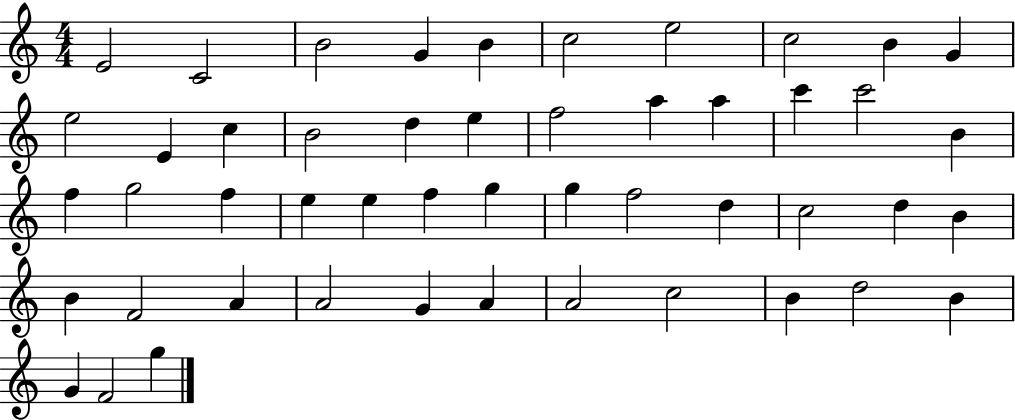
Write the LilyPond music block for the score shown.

{
  \clef treble
  \numericTimeSignature
  \time 4/4
  \key c \major
  e'2 c'2 | b'2 g'4 b'4 | c''2 e''2 | c''2 b'4 g'4 | \break e''2 e'4 c''4 | b'2 d''4 e''4 | f''2 a''4 a''4 | c'''4 c'''2 b'4 | \break f''4 g''2 f''4 | e''4 e''4 f''4 g''4 | g''4 f''2 d''4 | c''2 d''4 b'4 | \break b'4 f'2 a'4 | a'2 g'4 a'4 | a'2 c''2 | b'4 d''2 b'4 | \break g'4 f'2 g''4 | \bar "|."
}